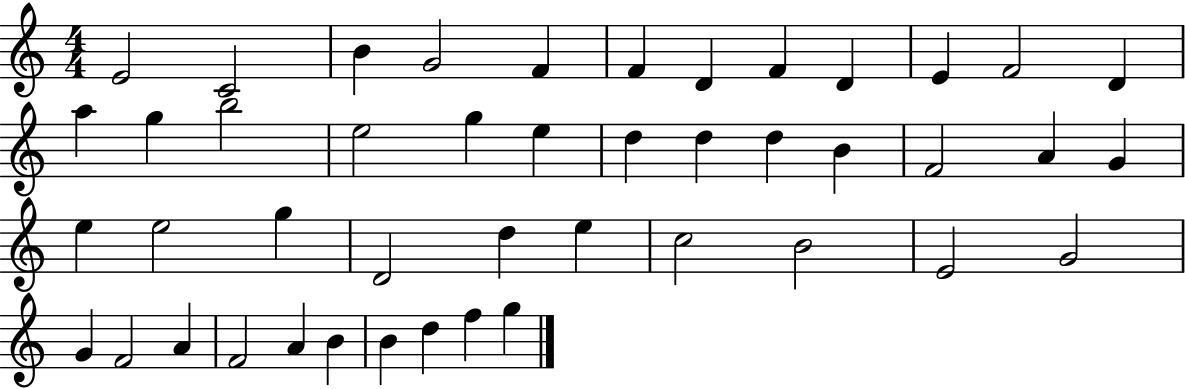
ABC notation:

X:1
T:
M:4/4
L:1/8
K:C
E4 C4 | B2 G4 F2 | F2 D2 F2 D2 | E2 F4 D2 |
a2 g2 b4 | e4 g2 e2 | d2 d2 d2 B2 | F4 A2 G2 |
e2 e4 g2 | D4 d2 e2 | c4 B4 | E4 G4 |
G2 F4 A2 | F4 A2 B2 | B2 d2 f2 g2 |]